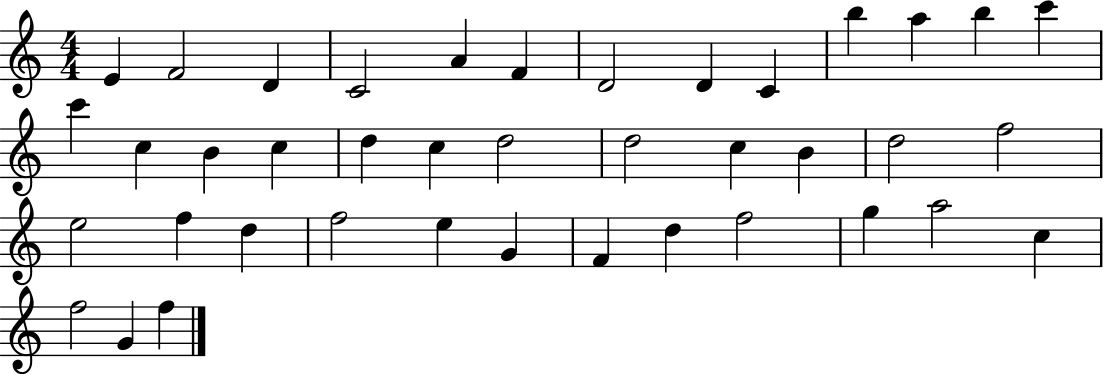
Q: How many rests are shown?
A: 0